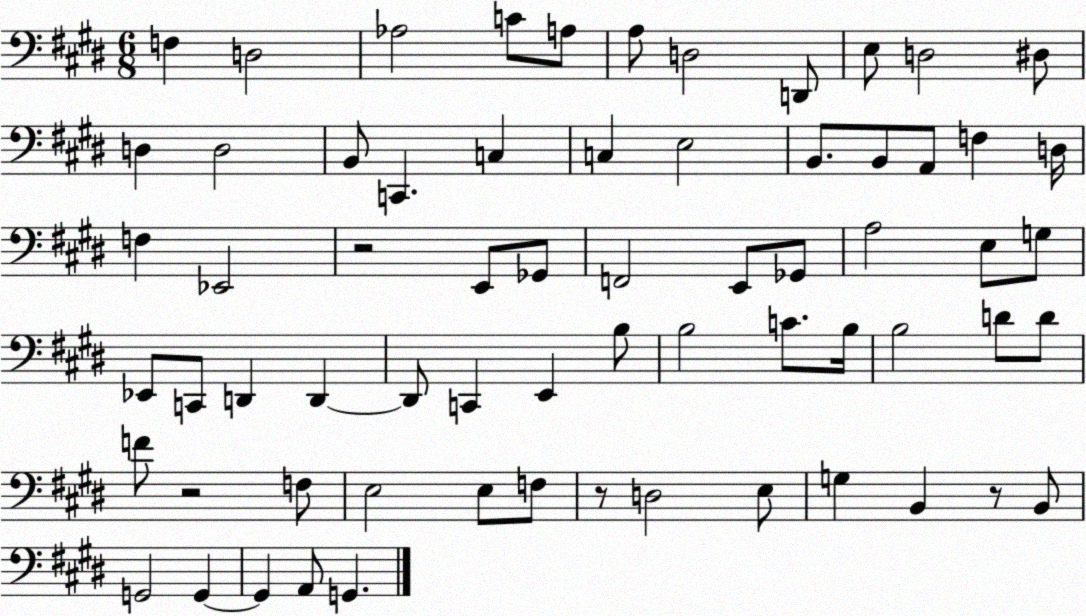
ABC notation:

X:1
T:
M:6/8
L:1/8
K:E clef=bass
=F,2 =D,4 | _A,4 =C =A, | A, =D,4 =D,, | E, =D,4 ^D, |
=D,2 =D,4 | B,, =C,,3 =C,2 | =C,2 E,4 | B,,3/2 B,, A,, =F,2 =D,/2 |
=F,2 _E,,4 | z4 E,, _G,, | =F,,4 E,, _G,, | A,4 E, =G, |
_E,, =C,, =D,,2 =D,,2- | =D,, =C,,2 E,,2 B, | B,4 =C3/2 B,/2 | B,4 =D =D |
=F z4 =F, | E,4 E, =F, | z =D,4 E, | =G,2 B,,2 z B,, |
=G,,4 =G,,2- | =G,,2 A,, =G,,3 |]